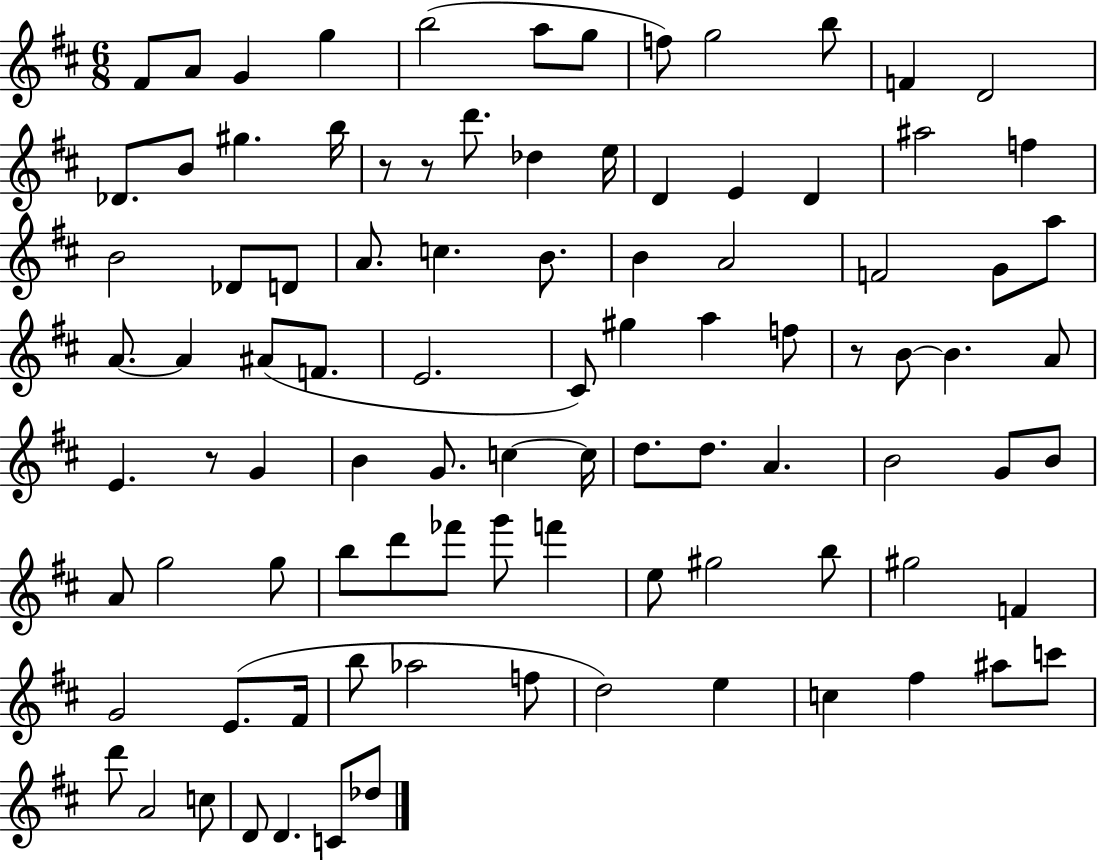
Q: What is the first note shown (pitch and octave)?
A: F#4